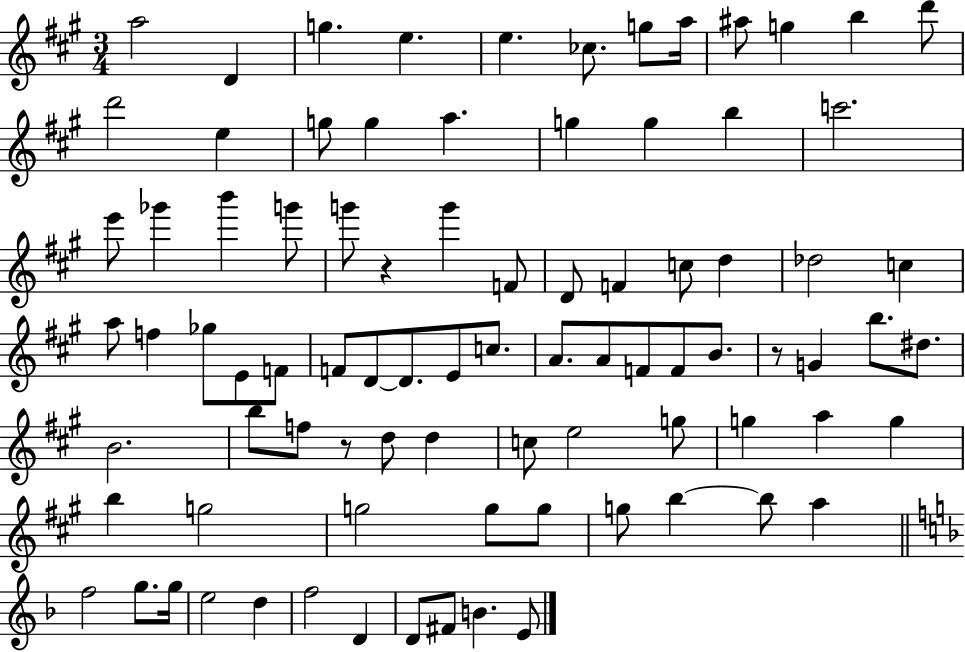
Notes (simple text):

A5/h D4/q G5/q. E5/q. E5/q. Cb5/e. G5/e A5/s A#5/e G5/q B5/q D6/e D6/h E5/q G5/e G5/q A5/q. G5/q G5/q B5/q C6/h. E6/e Gb6/q B6/q G6/e G6/e R/q G6/q F4/e D4/e F4/q C5/e D5/q Db5/h C5/q A5/e F5/q Gb5/e E4/e F4/e F4/e D4/e D4/e. E4/e C5/e. A4/e. A4/e F4/e F4/e B4/e. R/e G4/q B5/e. D#5/e. B4/h. B5/e F5/e R/e D5/e D5/q C5/e E5/h G5/e G5/q A5/q G5/q B5/q G5/h G5/h G5/e G5/e G5/e B5/q B5/e A5/q F5/h G5/e. G5/s E5/h D5/q F5/h D4/q D4/e F#4/e B4/q. E4/e